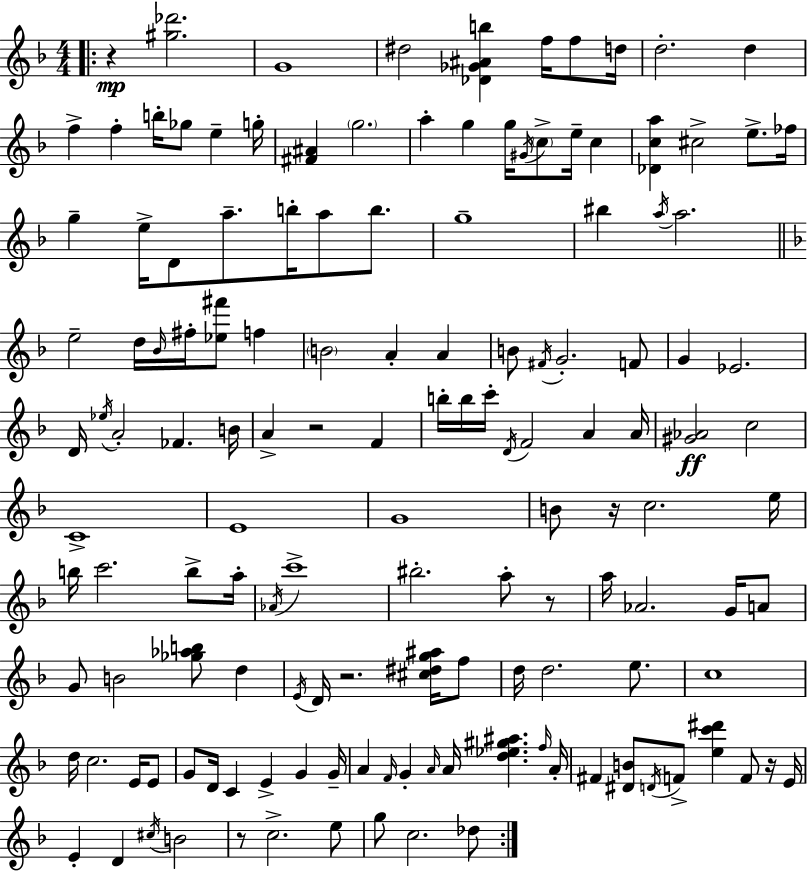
X:1
T:
M:4/4
L:1/8
K:Dm
|: !mp!z2 [^g_d']6 | G8 | ^d4 [_D_G^A=b]2 f/2 f =d/2 | .d6 d2 |
!accent!f2 .f2 .=b/2 _g !tenuto!e2 .=g/2 | [^F^A]2 g6 | .a2 g2 g/2 {/^G/2} !accent!c !tenuto!e/2 c2 | [_Dca]2 !accent!^c4 !accent!e3/2 _f/2 |
!tenuto!g2 !accent!e/2 D !tenuto!a3/2 .=b/2 a =b3/2 | !tenuto!g8 | ^b2 {/a/2} a6 ||
K:F
!tenuto!e4 d/2 {B/2} .^f/2 [_e^f'] =f2 | =B4 .A2 A2 | =B {/^F/2} .G6 =F | G2 _E6 |
D/2 {/_e/2} .A4 _F3 =B/2 | !accent!A2 z4 F2 | .=b/2 =b/2 .c'/2 {/D/2} F4 A2 A/2 | !ff![^G_A]4 c4 |
!accent!C8 | E8 | G8 | =B z/2 c6 e/2 |
=b/2 c'6 !accent!=b .a/2 | {/_A/2} !accent!c'8 | .^b6 .a z | a/2 _A6 G/2 =A |
G =B4 [_g_a=b] d2 | {/E/2} D/2 z6 [^c^dg^a]/2 f | d/2 d6 e3/2 | c8 |
d/2 c6 E/2 E | G D/2 C2 !accent!E2 G2 !tenuto!G/2 | A2 {F/2} .G2 {A/2} A/2 [d_e^g^a]3 {f/2} .=A/2 | ^F2 [^D=B] {/=D/2} !accent!=F [ec'^d']2 =F z/2 E/2 |
.E2 D2 {/^c/2} =B4 | z !accent!c6 e | g c6 _d :|